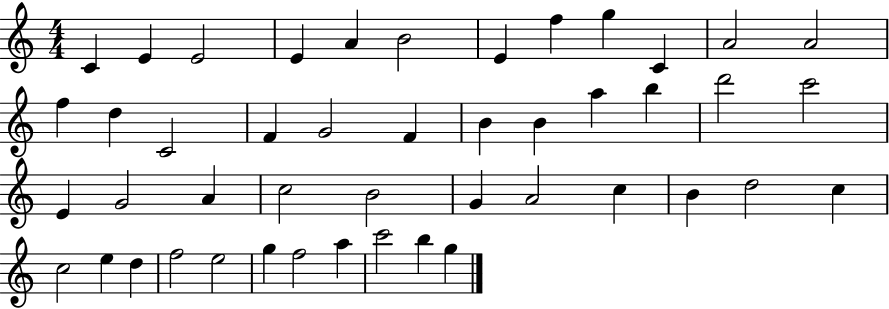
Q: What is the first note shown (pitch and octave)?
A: C4